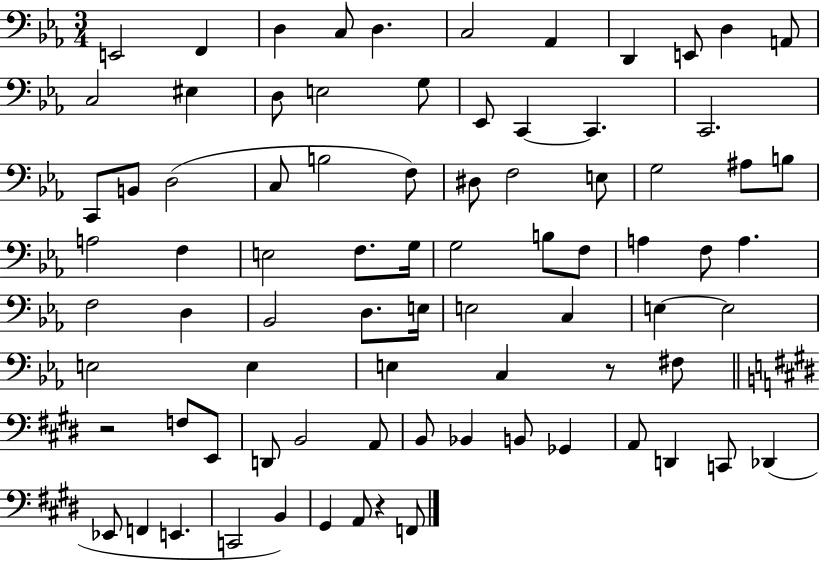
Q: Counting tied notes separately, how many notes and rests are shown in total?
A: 81